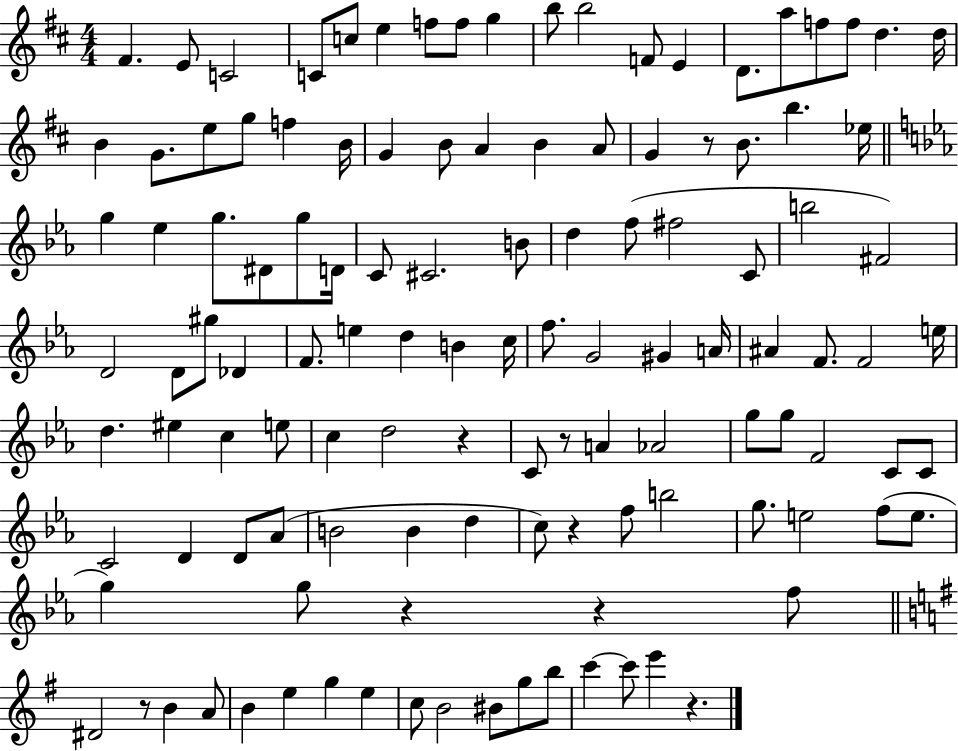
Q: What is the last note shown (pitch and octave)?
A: E6